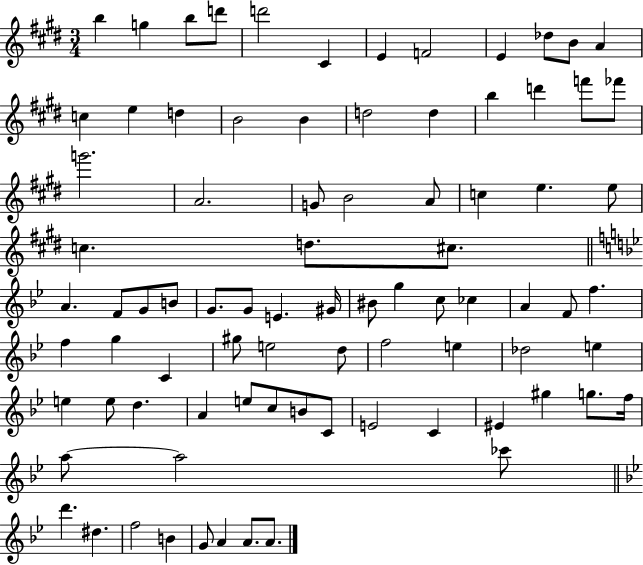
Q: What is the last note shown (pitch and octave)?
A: A4